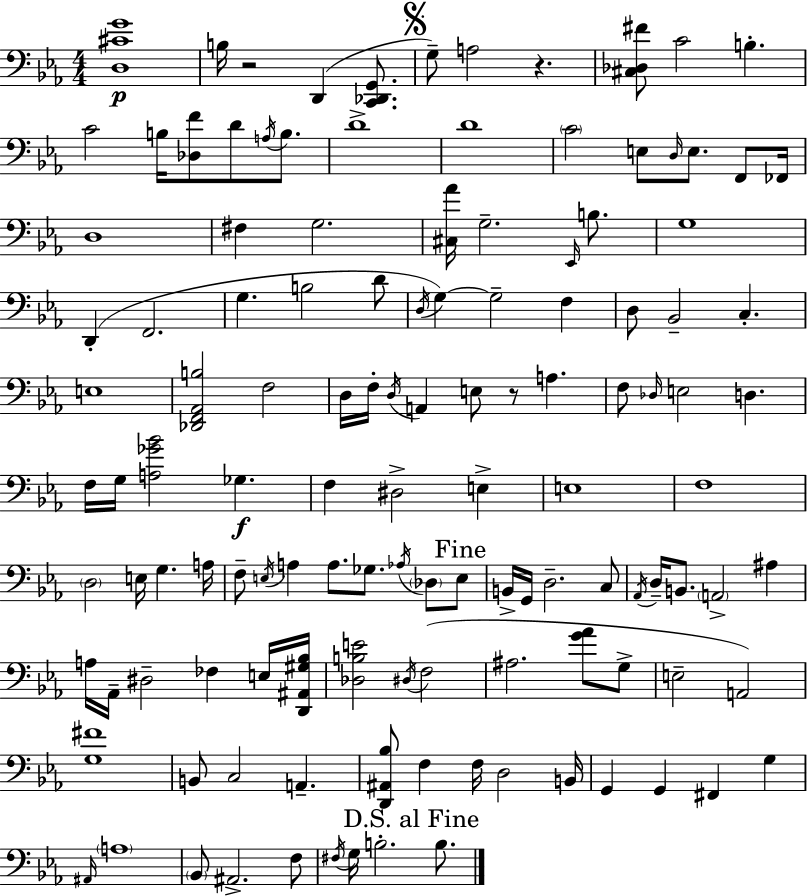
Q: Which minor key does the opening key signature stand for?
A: C minor